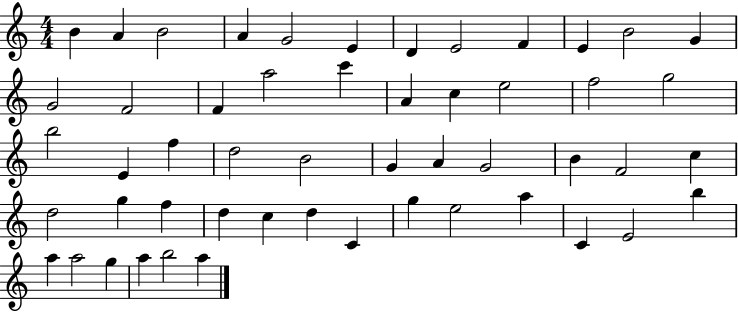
B4/q A4/q B4/h A4/q G4/h E4/q D4/q E4/h F4/q E4/q B4/h G4/q G4/h F4/h F4/q A5/h C6/q A4/q C5/q E5/h F5/h G5/h B5/h E4/q F5/q D5/h B4/h G4/q A4/q G4/h B4/q F4/h C5/q D5/h G5/q F5/q D5/q C5/q D5/q C4/q G5/q E5/h A5/q C4/q E4/h B5/q A5/q A5/h G5/q A5/q B5/h A5/q